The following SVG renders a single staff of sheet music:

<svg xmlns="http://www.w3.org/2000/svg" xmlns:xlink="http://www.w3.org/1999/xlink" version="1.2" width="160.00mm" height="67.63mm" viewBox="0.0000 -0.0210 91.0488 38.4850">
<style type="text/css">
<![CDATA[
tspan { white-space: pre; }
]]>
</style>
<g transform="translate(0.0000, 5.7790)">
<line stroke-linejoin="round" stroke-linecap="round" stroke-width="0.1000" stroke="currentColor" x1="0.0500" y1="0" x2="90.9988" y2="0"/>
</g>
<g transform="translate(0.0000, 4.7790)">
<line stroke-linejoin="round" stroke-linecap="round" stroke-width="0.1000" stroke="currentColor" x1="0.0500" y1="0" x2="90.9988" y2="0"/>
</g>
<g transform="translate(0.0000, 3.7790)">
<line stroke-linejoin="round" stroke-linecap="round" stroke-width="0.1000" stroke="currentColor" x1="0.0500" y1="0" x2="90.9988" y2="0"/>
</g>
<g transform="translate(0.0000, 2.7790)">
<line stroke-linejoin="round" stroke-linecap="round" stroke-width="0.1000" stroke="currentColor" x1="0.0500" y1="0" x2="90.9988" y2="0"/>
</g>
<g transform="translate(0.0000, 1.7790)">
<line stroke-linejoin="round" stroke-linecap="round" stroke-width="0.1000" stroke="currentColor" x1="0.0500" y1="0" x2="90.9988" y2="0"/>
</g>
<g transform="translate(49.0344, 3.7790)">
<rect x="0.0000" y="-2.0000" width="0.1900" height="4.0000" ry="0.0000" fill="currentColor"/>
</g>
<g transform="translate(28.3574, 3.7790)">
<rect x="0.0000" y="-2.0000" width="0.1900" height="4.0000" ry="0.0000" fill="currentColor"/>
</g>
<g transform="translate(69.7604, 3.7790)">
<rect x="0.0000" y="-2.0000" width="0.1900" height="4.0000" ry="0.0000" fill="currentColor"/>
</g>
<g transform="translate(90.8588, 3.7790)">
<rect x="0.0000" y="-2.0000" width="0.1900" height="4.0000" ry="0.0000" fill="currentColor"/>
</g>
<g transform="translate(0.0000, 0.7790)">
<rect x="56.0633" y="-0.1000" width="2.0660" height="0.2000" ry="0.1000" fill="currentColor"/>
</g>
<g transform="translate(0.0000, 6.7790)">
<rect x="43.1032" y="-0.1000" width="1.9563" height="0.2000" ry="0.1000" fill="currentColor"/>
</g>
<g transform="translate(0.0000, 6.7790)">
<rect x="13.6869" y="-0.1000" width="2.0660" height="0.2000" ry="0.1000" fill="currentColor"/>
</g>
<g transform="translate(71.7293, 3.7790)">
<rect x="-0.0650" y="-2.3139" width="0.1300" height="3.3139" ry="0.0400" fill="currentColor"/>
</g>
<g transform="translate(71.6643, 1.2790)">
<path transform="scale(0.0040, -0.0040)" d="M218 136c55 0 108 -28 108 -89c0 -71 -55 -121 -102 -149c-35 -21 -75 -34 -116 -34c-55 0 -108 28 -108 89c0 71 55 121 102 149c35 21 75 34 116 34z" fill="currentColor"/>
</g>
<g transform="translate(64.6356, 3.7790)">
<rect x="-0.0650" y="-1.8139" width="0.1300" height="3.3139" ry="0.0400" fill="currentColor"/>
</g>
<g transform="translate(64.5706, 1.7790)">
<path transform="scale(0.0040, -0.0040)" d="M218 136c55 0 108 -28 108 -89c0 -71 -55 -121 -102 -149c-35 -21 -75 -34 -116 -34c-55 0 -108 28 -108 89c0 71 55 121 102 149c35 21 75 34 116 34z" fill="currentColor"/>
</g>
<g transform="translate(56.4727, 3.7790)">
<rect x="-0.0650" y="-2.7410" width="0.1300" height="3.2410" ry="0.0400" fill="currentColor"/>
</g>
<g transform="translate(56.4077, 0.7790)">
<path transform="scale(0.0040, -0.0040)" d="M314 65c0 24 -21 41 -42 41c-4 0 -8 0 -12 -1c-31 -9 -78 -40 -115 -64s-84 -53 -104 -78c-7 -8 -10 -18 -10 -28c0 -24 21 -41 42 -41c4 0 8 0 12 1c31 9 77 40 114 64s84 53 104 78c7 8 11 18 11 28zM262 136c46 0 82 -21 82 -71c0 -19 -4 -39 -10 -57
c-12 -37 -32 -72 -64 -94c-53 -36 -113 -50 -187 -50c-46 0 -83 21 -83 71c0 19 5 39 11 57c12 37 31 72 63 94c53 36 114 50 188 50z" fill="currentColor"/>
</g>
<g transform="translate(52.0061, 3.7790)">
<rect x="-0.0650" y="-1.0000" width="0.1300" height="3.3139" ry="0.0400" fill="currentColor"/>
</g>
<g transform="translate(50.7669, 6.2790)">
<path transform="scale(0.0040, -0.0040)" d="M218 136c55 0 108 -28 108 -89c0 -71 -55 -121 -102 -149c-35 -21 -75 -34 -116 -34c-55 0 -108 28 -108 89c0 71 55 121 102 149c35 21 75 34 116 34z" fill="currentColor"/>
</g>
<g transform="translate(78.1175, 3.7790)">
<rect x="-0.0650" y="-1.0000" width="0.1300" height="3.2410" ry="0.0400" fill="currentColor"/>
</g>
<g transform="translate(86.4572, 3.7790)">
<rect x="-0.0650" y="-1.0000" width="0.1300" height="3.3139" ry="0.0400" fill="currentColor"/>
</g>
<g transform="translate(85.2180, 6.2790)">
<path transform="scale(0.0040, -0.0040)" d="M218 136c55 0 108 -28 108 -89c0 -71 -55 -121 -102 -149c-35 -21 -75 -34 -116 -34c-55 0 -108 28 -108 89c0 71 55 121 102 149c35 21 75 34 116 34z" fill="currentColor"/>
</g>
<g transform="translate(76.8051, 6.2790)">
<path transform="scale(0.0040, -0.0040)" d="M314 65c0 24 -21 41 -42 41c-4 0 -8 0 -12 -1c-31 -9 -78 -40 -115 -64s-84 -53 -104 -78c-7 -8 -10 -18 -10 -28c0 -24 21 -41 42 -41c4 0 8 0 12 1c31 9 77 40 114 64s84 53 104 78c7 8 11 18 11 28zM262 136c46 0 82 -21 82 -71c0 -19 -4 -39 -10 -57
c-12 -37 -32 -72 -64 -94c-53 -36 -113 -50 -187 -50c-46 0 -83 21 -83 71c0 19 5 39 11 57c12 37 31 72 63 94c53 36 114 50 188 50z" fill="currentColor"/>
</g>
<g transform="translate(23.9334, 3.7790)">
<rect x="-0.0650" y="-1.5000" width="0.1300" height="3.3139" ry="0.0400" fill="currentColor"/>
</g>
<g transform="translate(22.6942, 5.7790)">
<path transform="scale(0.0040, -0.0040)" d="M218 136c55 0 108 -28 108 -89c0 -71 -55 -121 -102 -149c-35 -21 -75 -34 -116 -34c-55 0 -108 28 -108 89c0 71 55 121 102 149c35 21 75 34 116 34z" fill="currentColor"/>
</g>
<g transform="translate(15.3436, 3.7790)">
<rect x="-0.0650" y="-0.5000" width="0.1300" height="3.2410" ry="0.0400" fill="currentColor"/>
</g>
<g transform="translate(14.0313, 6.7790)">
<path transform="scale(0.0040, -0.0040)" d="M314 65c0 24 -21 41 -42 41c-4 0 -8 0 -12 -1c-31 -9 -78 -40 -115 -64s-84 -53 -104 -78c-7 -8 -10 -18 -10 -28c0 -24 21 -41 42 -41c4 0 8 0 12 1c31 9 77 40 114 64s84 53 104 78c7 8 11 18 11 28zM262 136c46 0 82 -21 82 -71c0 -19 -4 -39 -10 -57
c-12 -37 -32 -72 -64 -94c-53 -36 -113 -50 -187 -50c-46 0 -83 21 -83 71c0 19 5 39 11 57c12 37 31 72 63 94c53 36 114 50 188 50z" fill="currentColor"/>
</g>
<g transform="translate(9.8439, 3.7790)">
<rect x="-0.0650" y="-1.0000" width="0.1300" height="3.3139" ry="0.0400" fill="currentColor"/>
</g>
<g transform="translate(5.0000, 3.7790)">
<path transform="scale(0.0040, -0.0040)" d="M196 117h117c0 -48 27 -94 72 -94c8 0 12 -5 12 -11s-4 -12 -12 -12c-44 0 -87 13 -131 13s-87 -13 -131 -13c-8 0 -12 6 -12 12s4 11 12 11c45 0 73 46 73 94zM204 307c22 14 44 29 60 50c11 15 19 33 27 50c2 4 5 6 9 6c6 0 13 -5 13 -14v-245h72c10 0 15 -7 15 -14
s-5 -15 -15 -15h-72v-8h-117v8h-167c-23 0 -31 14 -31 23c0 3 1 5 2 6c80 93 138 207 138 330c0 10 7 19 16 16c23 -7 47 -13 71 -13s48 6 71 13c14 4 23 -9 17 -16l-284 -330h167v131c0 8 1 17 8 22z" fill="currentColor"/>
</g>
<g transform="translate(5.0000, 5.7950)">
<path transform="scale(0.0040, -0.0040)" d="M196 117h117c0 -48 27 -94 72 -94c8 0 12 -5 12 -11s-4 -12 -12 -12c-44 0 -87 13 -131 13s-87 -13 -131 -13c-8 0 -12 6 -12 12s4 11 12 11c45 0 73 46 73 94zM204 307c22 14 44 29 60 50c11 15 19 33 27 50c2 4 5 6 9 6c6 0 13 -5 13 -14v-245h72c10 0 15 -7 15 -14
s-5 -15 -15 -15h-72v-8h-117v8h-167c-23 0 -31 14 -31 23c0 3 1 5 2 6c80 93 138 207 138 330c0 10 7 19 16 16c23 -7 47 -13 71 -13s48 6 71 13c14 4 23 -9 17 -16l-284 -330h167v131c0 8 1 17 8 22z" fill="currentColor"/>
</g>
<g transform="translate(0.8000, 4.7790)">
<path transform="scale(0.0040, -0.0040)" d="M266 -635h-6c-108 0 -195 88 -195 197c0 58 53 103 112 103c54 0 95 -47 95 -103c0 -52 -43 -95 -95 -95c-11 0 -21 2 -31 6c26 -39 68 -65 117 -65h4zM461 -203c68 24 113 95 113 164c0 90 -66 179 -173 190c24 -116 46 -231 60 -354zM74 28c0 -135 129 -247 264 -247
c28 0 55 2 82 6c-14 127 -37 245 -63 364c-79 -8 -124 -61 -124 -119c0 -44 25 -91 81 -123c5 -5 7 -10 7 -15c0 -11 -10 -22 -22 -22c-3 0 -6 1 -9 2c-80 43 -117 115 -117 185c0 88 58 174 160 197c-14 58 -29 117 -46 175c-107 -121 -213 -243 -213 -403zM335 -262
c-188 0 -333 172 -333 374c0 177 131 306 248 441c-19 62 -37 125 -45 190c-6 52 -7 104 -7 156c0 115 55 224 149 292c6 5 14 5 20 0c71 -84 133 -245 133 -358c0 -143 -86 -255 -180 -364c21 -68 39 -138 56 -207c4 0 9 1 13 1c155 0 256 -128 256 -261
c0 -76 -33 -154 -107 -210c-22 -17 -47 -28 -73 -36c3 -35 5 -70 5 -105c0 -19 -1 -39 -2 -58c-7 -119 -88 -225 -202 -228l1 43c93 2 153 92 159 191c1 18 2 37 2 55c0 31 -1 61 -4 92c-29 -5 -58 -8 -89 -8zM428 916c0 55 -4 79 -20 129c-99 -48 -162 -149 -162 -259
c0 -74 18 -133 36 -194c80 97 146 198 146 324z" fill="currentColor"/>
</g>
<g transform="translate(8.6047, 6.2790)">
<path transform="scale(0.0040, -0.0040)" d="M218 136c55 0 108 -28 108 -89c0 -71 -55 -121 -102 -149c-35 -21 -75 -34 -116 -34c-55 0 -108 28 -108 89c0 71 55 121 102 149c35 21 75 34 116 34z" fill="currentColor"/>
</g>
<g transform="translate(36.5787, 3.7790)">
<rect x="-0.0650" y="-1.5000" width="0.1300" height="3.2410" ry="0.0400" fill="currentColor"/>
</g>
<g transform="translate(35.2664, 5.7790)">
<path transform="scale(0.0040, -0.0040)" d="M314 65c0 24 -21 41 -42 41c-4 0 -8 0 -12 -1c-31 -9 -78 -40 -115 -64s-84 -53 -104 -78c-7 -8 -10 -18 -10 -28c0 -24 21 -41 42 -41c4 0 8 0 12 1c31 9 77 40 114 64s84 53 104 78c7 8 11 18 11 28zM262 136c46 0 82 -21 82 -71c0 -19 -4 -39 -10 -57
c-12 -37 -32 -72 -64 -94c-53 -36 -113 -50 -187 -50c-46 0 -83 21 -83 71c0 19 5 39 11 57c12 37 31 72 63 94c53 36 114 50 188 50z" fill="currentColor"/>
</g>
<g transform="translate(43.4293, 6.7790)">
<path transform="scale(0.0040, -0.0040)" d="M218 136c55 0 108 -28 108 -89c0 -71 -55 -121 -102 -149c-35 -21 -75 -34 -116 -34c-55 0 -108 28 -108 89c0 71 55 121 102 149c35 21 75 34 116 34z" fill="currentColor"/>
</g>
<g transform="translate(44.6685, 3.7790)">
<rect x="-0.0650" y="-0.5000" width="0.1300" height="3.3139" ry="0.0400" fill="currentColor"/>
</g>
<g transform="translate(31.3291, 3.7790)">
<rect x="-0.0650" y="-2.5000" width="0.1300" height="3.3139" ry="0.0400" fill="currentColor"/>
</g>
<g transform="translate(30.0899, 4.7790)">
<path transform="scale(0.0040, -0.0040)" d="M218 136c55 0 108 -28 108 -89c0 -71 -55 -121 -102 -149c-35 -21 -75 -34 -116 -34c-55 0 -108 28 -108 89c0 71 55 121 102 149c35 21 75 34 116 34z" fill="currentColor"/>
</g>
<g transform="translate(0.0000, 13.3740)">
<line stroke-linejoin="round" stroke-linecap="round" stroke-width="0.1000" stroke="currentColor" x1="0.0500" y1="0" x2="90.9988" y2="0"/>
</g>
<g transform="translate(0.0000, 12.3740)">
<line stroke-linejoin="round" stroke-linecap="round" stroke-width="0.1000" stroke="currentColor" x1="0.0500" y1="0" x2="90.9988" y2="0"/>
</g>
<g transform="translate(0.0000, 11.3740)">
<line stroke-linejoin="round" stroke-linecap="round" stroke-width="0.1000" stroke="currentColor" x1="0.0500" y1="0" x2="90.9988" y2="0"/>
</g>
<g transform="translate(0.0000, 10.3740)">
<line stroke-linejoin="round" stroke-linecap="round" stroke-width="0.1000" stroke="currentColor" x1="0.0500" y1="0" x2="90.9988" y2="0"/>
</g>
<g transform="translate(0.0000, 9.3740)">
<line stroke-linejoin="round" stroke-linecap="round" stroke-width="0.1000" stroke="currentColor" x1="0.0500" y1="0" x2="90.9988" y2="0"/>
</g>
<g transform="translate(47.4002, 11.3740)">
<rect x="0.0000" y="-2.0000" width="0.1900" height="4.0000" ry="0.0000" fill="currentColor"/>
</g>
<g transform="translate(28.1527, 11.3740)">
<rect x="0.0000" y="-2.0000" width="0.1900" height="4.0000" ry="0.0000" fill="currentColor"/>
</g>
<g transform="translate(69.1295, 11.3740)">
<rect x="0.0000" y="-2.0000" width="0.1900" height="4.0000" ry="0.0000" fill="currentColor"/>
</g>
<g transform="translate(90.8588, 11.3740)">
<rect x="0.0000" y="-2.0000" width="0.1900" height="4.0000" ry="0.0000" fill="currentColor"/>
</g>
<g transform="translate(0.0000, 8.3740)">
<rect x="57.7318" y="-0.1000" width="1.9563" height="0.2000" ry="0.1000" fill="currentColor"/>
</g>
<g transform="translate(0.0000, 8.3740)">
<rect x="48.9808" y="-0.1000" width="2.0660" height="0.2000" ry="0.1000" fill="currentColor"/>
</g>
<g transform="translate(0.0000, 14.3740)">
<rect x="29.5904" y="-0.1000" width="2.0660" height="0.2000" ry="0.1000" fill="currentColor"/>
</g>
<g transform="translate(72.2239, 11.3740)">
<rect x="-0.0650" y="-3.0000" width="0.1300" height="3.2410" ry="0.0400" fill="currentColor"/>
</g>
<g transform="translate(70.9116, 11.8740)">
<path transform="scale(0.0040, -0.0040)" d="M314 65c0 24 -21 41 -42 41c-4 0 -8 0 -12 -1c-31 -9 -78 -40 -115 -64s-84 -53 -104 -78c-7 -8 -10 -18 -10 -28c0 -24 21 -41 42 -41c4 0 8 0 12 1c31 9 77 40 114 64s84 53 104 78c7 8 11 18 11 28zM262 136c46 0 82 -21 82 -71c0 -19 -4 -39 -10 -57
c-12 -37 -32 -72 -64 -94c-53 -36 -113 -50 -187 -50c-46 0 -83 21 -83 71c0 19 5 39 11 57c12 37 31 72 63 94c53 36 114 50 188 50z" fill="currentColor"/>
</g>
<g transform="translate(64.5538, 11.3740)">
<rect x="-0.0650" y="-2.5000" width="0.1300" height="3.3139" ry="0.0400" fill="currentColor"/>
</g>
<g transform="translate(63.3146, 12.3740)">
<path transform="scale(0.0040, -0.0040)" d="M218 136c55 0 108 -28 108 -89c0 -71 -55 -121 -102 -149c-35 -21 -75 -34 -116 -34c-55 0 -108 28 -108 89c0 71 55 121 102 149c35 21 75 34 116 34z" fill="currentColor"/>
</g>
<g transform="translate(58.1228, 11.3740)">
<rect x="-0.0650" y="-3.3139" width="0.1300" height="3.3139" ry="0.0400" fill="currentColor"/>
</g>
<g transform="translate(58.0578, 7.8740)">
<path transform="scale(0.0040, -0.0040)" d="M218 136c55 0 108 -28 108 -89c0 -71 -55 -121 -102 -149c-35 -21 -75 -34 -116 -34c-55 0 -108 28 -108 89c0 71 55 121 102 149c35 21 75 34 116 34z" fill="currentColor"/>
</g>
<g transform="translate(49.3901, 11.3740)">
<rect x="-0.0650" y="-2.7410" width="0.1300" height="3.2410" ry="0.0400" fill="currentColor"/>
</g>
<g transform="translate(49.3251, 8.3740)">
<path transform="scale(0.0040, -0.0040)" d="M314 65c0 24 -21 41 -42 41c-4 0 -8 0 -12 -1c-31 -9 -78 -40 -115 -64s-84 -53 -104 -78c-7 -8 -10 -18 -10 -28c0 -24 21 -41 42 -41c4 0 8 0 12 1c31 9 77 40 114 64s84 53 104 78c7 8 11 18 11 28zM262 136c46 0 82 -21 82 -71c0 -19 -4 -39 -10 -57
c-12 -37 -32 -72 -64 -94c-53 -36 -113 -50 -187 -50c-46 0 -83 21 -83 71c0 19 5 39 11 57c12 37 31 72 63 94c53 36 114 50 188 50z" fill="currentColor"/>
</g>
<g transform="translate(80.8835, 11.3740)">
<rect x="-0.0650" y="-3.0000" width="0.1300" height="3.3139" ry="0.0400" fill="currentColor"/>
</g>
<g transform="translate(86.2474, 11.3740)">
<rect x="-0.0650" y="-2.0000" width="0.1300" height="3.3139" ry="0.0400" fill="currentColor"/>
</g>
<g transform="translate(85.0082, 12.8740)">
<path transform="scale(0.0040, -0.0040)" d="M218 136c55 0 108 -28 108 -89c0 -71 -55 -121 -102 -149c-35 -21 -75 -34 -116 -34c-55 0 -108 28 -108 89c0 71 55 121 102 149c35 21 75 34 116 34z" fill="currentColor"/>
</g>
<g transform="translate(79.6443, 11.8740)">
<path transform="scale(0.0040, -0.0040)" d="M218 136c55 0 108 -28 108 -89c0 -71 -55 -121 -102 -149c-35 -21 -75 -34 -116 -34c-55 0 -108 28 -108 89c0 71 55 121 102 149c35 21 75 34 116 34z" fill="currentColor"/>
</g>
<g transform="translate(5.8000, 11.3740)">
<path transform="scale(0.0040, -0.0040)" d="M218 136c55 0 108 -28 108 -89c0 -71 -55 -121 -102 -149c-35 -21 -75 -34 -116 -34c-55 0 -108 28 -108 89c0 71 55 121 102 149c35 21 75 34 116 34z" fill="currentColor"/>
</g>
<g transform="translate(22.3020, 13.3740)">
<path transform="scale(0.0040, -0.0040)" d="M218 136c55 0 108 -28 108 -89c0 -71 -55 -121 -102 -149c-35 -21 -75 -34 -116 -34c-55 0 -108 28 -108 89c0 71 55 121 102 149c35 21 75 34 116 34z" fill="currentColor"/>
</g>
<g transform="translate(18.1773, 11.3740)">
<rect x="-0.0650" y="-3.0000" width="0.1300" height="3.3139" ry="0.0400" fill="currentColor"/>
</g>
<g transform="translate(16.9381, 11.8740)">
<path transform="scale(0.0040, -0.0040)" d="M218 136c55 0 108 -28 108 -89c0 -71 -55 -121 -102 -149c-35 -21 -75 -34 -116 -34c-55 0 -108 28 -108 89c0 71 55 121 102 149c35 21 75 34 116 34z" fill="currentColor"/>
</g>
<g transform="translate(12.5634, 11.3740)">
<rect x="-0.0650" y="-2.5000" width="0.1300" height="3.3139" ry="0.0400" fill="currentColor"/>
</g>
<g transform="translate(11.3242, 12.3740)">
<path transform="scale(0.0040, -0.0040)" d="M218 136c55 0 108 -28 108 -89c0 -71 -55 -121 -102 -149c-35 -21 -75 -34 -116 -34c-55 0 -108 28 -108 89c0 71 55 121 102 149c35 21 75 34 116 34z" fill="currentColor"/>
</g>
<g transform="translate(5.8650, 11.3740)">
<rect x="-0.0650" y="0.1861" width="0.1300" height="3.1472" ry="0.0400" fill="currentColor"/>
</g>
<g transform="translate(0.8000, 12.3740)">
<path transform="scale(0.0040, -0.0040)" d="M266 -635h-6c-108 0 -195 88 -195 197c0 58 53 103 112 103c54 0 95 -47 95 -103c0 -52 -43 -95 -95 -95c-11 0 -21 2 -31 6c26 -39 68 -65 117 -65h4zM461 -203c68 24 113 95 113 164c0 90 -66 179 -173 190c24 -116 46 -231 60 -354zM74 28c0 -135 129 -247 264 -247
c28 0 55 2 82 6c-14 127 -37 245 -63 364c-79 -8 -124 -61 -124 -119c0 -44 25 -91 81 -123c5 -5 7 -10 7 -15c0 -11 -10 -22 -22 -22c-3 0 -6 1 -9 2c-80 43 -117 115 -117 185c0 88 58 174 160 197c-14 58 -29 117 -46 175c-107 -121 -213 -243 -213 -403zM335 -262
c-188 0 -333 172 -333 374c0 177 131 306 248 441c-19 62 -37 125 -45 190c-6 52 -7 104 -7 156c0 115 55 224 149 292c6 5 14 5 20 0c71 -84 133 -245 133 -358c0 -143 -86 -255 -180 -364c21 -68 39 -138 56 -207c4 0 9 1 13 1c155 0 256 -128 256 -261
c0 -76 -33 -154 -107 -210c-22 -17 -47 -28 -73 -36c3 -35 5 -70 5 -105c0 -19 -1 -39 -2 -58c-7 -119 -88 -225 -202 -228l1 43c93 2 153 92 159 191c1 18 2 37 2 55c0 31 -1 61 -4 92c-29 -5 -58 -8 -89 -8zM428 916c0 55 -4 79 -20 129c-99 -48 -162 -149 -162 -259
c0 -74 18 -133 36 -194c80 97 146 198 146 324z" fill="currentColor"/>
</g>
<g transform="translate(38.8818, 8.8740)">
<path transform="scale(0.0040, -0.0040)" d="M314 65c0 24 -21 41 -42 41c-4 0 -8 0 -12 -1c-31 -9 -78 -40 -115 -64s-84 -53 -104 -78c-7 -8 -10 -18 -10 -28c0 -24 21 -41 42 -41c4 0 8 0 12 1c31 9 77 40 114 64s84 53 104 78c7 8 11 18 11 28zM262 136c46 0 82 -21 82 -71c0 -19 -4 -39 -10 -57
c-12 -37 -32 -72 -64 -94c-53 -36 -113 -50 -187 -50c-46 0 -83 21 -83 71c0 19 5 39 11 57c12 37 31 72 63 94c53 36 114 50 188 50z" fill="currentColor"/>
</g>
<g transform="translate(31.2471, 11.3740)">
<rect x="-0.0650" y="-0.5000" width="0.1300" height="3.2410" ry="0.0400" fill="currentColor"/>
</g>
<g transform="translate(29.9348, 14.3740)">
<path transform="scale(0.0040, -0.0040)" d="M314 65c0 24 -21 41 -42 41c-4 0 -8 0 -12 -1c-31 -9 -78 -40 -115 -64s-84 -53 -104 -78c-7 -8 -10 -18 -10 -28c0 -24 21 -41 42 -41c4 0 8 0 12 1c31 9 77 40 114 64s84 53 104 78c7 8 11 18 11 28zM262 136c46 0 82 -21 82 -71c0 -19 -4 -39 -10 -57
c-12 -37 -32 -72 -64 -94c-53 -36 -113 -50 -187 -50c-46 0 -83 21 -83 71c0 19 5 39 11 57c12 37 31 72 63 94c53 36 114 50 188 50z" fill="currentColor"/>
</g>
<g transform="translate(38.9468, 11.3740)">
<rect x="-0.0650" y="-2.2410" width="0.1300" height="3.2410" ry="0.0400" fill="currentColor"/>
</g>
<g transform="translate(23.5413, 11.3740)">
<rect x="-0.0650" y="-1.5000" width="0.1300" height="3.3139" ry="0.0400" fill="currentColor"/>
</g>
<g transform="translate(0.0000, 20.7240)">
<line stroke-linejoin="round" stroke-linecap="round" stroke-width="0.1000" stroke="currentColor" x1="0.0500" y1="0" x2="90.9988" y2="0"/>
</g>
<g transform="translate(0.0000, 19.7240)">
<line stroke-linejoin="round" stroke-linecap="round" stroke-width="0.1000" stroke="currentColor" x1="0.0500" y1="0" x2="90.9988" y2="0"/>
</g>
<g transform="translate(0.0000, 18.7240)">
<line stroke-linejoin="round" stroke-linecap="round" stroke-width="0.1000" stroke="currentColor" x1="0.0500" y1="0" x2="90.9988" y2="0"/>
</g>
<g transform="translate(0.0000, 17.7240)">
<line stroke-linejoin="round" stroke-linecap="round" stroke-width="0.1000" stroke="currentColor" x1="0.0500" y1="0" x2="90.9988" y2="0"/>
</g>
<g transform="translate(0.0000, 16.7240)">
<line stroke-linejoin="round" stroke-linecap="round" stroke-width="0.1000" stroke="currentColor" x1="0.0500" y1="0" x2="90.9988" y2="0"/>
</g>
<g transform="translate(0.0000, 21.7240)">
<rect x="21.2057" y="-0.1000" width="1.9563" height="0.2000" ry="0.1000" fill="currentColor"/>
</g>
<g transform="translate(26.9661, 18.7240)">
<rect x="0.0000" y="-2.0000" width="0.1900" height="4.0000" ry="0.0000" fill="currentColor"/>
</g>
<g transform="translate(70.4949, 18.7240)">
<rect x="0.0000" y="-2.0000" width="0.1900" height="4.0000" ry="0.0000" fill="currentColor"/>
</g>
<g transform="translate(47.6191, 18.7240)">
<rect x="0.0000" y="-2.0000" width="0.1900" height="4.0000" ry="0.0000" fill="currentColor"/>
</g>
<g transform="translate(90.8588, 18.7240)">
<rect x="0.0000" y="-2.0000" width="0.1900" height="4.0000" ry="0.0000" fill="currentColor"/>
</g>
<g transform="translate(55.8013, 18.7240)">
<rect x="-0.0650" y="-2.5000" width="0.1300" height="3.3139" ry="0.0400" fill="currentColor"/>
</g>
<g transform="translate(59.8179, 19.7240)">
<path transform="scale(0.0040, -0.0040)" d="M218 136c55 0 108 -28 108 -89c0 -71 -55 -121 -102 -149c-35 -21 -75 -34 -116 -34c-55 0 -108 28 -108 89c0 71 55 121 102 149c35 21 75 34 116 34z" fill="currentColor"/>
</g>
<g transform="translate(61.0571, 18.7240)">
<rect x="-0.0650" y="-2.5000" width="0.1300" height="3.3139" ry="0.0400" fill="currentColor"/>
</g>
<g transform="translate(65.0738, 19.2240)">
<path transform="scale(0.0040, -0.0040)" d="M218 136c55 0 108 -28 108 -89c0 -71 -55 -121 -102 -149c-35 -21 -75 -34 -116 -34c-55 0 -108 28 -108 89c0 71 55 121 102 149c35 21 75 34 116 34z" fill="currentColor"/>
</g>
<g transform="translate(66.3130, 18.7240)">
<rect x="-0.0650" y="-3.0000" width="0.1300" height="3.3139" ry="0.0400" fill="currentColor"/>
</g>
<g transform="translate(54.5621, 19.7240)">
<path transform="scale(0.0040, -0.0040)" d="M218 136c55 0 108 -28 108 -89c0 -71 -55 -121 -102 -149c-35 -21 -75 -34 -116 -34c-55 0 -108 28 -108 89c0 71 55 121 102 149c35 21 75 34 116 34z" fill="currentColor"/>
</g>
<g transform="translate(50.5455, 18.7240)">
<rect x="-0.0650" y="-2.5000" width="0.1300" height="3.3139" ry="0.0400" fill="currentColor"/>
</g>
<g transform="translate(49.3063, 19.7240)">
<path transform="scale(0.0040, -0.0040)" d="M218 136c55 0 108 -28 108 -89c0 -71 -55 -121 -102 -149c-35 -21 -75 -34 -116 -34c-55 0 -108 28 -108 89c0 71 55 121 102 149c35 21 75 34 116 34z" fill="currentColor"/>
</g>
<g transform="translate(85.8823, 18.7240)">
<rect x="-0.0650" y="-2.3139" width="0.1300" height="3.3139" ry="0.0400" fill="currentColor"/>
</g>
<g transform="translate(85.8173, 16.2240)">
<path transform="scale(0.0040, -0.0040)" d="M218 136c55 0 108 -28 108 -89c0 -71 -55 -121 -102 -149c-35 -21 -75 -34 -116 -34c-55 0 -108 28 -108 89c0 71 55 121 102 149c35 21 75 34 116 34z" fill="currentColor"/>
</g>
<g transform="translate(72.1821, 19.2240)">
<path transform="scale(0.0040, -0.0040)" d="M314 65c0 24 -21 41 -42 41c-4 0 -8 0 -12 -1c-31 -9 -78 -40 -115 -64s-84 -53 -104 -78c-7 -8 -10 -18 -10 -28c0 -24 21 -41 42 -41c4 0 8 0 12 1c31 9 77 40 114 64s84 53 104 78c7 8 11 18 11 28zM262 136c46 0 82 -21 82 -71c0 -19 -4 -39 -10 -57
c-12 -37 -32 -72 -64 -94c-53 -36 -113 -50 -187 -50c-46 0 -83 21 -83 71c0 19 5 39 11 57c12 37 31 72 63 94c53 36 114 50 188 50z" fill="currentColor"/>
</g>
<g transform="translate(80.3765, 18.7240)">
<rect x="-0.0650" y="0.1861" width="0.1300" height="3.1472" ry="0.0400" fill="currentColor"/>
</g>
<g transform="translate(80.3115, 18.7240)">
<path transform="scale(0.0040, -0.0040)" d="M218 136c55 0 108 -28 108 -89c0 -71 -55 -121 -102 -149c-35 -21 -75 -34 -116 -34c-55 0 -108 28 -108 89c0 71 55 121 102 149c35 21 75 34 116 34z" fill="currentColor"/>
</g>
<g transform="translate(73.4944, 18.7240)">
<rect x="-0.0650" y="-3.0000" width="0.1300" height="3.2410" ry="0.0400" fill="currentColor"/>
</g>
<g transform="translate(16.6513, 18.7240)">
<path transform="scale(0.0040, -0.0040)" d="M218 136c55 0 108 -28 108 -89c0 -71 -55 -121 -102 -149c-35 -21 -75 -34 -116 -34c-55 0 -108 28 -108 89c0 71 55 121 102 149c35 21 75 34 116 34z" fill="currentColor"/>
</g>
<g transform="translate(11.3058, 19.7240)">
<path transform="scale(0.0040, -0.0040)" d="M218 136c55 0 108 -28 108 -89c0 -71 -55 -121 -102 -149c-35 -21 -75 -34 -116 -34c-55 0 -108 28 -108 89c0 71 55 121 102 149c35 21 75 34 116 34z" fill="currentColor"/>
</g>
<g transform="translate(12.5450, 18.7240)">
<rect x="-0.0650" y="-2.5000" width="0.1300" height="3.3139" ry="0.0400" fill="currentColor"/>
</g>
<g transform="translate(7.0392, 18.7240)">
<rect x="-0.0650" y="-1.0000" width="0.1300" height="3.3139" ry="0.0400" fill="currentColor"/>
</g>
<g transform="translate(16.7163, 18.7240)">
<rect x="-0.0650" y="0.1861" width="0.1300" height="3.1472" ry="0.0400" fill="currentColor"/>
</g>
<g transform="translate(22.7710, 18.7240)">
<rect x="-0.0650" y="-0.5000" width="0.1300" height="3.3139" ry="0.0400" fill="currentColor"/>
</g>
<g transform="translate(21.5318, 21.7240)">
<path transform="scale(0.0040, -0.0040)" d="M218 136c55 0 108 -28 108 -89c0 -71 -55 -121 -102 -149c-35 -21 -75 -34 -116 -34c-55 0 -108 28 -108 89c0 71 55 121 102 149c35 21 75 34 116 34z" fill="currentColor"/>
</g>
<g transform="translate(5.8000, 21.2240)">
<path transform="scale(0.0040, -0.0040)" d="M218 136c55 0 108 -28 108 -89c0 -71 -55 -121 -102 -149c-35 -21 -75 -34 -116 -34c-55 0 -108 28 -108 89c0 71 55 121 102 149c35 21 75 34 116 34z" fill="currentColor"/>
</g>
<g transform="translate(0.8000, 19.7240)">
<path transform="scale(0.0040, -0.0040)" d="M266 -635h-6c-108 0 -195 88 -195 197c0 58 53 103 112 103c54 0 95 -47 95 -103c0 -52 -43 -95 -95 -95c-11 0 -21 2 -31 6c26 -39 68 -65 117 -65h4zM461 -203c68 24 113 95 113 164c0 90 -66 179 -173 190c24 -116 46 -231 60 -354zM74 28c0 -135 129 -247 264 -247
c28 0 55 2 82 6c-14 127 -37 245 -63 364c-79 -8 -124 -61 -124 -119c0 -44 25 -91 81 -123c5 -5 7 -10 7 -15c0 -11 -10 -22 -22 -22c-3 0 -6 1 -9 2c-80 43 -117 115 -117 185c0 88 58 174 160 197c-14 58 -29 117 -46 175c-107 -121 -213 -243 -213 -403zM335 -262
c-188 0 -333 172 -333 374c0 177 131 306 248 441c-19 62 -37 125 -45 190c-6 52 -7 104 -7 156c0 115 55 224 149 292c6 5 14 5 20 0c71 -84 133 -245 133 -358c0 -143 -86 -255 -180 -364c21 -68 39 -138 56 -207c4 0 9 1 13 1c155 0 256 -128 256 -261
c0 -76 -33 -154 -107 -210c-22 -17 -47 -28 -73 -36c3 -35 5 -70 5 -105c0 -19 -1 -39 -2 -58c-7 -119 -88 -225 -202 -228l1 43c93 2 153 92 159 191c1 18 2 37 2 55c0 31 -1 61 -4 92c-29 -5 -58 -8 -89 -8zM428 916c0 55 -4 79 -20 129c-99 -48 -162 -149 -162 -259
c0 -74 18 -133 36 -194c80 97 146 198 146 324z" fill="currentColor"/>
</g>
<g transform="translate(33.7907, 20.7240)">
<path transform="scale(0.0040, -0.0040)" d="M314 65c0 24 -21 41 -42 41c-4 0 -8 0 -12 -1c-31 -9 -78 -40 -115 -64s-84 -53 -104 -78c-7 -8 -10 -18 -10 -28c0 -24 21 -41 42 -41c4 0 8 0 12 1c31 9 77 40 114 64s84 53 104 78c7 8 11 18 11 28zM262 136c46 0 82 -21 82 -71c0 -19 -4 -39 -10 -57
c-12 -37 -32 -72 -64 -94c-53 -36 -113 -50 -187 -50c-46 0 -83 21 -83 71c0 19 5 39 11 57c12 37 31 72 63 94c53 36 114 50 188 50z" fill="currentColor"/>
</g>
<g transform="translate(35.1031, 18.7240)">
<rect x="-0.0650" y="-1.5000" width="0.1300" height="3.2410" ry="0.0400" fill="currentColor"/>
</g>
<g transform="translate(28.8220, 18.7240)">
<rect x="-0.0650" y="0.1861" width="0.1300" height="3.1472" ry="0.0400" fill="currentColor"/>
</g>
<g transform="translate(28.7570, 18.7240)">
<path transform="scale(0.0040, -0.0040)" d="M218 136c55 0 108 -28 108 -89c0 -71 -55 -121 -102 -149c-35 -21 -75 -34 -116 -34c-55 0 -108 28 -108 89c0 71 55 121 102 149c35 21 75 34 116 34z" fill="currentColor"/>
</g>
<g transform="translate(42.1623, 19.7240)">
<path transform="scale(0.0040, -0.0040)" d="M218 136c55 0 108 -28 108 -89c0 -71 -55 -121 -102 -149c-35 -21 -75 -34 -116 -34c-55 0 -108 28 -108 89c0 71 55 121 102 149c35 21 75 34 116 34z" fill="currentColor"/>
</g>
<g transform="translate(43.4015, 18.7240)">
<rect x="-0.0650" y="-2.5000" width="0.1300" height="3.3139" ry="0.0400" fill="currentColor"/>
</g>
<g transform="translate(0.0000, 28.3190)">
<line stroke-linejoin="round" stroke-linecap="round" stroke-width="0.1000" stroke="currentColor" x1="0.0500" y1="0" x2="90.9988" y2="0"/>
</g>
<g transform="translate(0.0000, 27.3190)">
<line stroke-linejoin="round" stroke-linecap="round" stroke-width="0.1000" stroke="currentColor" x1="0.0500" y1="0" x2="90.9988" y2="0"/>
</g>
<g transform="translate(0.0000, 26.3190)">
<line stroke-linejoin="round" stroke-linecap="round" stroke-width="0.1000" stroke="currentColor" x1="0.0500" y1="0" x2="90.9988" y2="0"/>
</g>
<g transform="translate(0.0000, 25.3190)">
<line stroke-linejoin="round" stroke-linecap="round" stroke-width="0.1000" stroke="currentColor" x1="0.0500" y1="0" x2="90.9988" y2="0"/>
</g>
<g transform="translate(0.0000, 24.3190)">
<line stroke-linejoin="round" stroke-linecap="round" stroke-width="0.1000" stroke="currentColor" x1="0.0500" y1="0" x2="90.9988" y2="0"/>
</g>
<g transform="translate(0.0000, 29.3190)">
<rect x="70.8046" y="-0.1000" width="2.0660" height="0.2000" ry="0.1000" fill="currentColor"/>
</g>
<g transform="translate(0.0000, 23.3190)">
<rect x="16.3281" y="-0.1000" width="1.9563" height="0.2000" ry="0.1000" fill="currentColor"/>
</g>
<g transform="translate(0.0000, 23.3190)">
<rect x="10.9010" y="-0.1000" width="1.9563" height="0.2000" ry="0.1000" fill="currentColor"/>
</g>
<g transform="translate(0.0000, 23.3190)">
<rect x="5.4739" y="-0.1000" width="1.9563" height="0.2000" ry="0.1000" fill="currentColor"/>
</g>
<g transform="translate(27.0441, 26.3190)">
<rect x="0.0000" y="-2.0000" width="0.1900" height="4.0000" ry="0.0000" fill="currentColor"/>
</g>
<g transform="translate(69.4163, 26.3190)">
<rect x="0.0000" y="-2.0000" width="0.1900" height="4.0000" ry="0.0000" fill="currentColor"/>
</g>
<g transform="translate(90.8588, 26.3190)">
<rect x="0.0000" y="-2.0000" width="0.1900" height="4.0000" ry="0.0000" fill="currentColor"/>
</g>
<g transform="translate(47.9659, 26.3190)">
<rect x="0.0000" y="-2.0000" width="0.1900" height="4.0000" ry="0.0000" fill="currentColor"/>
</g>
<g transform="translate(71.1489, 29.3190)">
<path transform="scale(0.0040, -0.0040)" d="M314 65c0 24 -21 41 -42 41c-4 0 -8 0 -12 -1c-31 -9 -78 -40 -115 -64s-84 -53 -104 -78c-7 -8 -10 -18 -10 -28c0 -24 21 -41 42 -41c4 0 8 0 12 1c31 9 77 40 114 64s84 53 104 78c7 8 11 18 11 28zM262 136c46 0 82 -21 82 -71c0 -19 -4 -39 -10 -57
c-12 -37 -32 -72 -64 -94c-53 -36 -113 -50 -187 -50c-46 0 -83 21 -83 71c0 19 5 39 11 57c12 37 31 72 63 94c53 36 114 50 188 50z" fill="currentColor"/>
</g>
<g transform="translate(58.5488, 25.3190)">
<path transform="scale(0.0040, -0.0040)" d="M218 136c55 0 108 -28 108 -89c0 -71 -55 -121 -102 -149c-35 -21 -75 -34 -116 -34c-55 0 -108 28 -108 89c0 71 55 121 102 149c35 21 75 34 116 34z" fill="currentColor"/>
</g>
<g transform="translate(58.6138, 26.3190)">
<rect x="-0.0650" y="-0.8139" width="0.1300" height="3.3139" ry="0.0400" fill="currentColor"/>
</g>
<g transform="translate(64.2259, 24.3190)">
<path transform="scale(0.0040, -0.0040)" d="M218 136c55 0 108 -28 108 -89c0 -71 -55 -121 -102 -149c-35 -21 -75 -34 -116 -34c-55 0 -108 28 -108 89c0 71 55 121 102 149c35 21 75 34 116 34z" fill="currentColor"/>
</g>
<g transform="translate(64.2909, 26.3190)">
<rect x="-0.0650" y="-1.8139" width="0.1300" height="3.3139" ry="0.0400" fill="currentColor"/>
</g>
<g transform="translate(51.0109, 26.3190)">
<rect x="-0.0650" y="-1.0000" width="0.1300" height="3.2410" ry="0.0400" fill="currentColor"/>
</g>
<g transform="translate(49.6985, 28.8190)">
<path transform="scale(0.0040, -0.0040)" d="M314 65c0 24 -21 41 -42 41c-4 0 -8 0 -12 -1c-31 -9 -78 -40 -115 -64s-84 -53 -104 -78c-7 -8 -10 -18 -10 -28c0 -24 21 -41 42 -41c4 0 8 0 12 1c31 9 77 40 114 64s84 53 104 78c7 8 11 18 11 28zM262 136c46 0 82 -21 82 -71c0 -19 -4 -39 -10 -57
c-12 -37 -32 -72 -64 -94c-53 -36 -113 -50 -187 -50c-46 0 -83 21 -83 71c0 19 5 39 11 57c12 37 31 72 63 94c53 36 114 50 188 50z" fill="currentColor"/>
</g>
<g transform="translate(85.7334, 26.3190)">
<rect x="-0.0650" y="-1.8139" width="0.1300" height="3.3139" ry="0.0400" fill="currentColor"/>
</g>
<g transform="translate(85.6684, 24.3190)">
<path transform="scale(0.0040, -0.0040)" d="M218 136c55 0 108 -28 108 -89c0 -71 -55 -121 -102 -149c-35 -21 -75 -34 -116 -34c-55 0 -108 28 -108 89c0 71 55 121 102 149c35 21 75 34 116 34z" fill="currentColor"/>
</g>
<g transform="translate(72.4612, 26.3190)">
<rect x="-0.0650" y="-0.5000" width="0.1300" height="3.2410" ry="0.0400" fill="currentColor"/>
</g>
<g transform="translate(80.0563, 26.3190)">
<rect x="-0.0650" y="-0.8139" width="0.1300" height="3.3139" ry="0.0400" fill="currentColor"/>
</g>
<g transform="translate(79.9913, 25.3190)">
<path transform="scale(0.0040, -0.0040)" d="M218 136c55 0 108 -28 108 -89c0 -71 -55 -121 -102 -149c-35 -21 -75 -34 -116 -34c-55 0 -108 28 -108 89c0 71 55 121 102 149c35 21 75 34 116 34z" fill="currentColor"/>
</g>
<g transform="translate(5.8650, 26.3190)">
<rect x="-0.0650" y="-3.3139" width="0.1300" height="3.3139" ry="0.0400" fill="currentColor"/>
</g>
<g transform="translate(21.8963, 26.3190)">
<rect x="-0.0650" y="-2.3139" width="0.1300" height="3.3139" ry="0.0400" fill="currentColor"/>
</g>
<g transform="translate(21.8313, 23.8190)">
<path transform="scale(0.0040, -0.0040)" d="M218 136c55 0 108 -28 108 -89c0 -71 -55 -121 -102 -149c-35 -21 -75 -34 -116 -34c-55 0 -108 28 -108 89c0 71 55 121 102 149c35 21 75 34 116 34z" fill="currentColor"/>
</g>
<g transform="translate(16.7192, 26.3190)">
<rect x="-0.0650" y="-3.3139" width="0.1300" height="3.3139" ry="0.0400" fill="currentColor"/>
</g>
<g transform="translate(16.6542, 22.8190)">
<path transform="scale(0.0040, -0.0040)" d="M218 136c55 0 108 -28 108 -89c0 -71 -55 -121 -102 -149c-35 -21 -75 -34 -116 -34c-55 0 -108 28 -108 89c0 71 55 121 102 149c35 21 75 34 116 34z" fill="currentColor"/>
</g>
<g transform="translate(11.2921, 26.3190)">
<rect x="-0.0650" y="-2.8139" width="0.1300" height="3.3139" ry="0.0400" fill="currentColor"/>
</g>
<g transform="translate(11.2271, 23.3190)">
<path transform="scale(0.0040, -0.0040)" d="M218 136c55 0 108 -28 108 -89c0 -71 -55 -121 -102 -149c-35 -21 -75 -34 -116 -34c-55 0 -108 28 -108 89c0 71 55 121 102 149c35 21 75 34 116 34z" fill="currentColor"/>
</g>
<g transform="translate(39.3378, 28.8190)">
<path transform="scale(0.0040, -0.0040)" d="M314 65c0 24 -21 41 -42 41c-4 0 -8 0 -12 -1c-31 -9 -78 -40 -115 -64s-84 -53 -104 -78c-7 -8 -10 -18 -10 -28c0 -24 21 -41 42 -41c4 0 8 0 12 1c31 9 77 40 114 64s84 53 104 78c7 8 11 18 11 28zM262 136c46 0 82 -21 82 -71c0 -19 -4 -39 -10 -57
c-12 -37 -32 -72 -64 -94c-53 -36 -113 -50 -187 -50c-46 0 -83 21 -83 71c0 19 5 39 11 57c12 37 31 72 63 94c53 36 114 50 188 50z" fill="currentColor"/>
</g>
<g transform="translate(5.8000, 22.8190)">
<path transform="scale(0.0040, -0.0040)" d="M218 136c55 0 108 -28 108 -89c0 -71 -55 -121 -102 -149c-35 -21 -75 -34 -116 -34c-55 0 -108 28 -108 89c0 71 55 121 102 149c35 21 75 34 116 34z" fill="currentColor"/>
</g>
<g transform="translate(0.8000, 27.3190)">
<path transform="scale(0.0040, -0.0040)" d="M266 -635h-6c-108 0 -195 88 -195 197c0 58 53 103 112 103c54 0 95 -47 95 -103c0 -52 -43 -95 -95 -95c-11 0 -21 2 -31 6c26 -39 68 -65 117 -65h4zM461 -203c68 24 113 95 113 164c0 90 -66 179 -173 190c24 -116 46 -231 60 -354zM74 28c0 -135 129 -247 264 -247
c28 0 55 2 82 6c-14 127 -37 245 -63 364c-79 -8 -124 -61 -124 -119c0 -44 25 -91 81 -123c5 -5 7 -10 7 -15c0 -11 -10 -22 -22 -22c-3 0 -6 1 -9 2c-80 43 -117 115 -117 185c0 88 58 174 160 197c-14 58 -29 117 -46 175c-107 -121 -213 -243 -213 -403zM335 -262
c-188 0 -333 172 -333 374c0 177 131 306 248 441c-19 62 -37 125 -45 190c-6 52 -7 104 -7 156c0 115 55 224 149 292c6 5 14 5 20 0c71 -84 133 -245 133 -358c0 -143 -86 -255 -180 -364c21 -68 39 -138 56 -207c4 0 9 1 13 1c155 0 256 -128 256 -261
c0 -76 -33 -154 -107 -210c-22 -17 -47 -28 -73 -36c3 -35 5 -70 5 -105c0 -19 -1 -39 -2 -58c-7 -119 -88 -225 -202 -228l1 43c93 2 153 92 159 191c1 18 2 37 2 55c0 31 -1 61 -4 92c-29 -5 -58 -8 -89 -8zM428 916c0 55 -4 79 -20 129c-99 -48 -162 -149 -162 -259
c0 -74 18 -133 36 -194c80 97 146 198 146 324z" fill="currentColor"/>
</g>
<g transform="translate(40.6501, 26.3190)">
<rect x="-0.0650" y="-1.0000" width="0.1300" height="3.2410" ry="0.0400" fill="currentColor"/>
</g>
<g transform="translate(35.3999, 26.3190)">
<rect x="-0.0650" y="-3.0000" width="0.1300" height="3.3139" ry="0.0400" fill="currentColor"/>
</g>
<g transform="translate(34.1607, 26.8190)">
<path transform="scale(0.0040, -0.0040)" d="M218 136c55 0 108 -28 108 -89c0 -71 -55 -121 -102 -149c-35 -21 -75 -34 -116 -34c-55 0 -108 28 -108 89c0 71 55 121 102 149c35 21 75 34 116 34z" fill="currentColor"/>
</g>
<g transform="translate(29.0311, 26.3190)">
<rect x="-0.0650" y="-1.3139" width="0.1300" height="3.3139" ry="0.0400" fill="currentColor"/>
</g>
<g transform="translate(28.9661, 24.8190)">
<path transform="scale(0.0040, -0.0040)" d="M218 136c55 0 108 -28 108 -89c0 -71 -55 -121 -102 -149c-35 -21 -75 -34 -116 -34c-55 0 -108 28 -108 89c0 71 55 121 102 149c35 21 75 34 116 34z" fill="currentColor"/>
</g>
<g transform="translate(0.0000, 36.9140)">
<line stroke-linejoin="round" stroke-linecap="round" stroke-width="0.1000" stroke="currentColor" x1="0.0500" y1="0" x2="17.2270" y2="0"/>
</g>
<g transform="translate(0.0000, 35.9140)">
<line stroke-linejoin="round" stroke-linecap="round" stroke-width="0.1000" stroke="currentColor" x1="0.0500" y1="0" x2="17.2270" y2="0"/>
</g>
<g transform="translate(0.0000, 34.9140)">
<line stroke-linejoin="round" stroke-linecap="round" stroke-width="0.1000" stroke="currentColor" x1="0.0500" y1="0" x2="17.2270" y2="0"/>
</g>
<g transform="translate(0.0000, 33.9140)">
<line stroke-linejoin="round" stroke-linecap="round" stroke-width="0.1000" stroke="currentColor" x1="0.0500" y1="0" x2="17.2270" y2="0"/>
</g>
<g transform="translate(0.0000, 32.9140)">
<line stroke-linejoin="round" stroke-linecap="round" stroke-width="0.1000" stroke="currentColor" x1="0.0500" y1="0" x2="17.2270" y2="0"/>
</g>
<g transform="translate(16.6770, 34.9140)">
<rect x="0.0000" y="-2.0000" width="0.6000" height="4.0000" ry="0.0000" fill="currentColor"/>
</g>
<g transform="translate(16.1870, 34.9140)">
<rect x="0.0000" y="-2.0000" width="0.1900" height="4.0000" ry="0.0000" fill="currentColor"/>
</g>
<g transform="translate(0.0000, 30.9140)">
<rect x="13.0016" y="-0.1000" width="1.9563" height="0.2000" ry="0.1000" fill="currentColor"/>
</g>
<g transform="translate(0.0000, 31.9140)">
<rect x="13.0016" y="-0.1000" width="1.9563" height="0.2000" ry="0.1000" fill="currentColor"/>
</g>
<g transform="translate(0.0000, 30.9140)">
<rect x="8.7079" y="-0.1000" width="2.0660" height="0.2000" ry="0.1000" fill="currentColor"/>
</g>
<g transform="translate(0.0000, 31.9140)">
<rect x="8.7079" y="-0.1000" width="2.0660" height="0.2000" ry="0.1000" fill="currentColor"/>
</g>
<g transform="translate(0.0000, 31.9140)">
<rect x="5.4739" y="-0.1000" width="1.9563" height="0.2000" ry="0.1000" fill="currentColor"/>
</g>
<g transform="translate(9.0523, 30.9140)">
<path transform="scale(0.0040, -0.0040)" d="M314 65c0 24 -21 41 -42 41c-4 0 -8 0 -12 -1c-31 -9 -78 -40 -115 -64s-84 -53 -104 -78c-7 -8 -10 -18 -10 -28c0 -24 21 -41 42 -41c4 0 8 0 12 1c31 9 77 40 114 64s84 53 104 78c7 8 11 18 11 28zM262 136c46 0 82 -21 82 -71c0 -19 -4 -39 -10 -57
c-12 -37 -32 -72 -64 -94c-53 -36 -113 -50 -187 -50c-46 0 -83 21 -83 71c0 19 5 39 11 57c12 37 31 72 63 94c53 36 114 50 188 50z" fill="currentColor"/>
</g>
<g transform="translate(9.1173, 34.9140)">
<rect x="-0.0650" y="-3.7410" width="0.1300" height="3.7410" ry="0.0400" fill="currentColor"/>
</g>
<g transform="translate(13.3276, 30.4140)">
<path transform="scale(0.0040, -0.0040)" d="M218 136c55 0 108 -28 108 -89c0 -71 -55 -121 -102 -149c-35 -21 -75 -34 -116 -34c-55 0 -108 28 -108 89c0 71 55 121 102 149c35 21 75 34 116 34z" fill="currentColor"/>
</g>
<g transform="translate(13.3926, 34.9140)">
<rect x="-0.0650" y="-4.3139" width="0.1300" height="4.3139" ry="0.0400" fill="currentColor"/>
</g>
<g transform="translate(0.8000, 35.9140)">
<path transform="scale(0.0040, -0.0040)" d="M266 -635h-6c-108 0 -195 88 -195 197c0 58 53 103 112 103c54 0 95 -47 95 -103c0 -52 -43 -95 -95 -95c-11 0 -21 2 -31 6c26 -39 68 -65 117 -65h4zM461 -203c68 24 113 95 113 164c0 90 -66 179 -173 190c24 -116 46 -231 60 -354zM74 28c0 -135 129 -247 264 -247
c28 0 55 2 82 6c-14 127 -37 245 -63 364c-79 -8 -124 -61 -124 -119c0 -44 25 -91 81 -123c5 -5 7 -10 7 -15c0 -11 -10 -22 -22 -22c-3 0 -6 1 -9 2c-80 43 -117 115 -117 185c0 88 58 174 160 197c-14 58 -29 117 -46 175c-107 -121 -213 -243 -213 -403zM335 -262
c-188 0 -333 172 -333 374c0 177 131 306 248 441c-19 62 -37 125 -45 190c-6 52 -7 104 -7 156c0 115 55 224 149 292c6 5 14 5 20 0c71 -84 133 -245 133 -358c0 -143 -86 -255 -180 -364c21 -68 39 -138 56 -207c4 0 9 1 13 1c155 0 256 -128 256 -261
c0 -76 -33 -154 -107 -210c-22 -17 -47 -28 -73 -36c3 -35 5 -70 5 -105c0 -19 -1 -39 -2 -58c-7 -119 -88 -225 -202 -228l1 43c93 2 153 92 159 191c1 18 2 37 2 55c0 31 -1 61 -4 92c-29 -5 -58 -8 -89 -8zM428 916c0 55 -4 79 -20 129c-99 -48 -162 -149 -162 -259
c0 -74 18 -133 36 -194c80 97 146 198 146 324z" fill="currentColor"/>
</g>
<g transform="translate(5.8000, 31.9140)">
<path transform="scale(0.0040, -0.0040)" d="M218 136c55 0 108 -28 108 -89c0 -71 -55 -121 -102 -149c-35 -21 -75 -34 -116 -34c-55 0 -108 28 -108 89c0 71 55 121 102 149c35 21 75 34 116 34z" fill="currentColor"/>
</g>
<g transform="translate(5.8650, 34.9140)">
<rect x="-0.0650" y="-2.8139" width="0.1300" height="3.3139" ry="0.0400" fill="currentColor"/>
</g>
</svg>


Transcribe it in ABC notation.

X:1
T:
M:4/4
L:1/8
K:C
D2 C4 E2 | G2 E4 C2 | D2 a4 f2 | g2 D4 D2 |
B2 G2 A2 E2 | C4 g4 | a4 b2 G2 | A4 A2 F2 |
D2 G2 B2 C2 | B2 E4 G2 | G2 G2 G2 A2 | A4 B2 g2 |
b2 a2 b2 g2 | e2 A2 D4 | D4 d2 f2 | C4 d2 f2 |
a2 c'4 d'2 |]